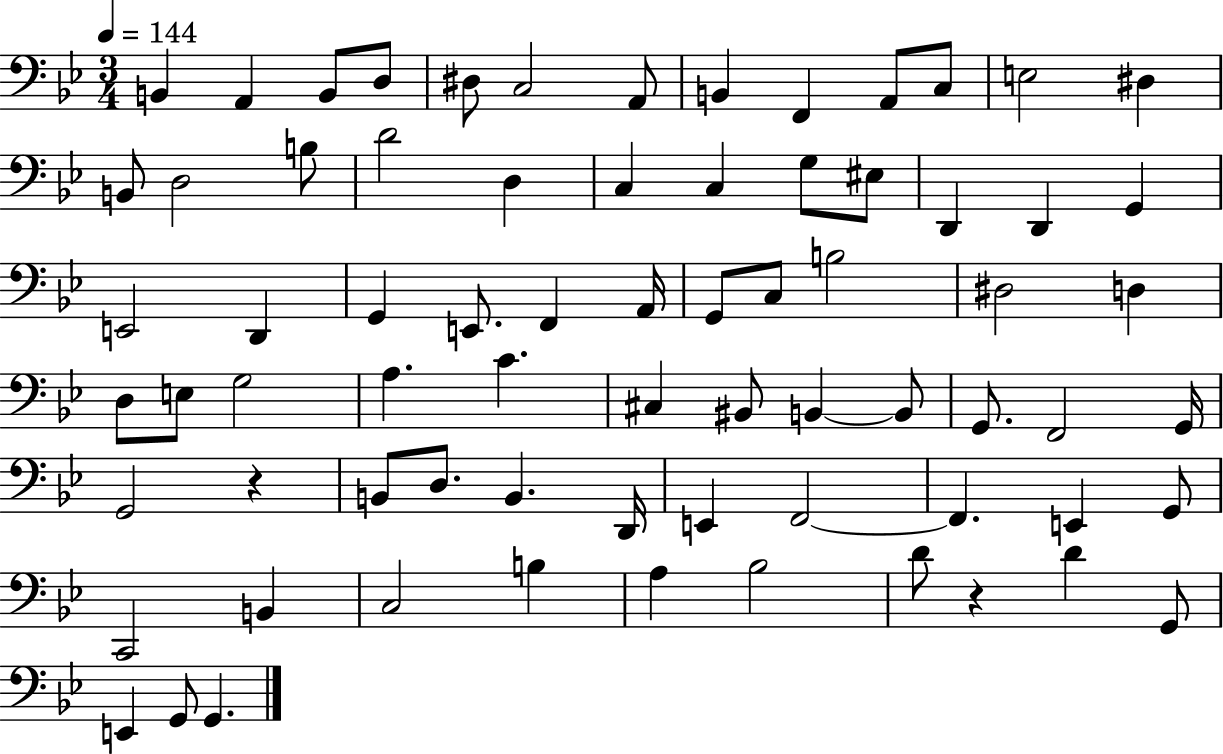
B2/q A2/q B2/e D3/e D#3/e C3/h A2/e B2/q F2/q A2/e C3/e E3/h D#3/q B2/e D3/h B3/e D4/h D3/q C3/q C3/q G3/e E#3/e D2/q D2/q G2/q E2/h D2/q G2/q E2/e. F2/q A2/s G2/e C3/e B3/h D#3/h D3/q D3/e E3/e G3/h A3/q. C4/q. C#3/q B#2/e B2/q B2/e G2/e. F2/h G2/s G2/h R/q B2/e D3/e. B2/q. D2/s E2/q F2/h F2/q. E2/q G2/e C2/h B2/q C3/h B3/q A3/q Bb3/h D4/e R/q D4/q G2/e E2/q G2/e G2/q.